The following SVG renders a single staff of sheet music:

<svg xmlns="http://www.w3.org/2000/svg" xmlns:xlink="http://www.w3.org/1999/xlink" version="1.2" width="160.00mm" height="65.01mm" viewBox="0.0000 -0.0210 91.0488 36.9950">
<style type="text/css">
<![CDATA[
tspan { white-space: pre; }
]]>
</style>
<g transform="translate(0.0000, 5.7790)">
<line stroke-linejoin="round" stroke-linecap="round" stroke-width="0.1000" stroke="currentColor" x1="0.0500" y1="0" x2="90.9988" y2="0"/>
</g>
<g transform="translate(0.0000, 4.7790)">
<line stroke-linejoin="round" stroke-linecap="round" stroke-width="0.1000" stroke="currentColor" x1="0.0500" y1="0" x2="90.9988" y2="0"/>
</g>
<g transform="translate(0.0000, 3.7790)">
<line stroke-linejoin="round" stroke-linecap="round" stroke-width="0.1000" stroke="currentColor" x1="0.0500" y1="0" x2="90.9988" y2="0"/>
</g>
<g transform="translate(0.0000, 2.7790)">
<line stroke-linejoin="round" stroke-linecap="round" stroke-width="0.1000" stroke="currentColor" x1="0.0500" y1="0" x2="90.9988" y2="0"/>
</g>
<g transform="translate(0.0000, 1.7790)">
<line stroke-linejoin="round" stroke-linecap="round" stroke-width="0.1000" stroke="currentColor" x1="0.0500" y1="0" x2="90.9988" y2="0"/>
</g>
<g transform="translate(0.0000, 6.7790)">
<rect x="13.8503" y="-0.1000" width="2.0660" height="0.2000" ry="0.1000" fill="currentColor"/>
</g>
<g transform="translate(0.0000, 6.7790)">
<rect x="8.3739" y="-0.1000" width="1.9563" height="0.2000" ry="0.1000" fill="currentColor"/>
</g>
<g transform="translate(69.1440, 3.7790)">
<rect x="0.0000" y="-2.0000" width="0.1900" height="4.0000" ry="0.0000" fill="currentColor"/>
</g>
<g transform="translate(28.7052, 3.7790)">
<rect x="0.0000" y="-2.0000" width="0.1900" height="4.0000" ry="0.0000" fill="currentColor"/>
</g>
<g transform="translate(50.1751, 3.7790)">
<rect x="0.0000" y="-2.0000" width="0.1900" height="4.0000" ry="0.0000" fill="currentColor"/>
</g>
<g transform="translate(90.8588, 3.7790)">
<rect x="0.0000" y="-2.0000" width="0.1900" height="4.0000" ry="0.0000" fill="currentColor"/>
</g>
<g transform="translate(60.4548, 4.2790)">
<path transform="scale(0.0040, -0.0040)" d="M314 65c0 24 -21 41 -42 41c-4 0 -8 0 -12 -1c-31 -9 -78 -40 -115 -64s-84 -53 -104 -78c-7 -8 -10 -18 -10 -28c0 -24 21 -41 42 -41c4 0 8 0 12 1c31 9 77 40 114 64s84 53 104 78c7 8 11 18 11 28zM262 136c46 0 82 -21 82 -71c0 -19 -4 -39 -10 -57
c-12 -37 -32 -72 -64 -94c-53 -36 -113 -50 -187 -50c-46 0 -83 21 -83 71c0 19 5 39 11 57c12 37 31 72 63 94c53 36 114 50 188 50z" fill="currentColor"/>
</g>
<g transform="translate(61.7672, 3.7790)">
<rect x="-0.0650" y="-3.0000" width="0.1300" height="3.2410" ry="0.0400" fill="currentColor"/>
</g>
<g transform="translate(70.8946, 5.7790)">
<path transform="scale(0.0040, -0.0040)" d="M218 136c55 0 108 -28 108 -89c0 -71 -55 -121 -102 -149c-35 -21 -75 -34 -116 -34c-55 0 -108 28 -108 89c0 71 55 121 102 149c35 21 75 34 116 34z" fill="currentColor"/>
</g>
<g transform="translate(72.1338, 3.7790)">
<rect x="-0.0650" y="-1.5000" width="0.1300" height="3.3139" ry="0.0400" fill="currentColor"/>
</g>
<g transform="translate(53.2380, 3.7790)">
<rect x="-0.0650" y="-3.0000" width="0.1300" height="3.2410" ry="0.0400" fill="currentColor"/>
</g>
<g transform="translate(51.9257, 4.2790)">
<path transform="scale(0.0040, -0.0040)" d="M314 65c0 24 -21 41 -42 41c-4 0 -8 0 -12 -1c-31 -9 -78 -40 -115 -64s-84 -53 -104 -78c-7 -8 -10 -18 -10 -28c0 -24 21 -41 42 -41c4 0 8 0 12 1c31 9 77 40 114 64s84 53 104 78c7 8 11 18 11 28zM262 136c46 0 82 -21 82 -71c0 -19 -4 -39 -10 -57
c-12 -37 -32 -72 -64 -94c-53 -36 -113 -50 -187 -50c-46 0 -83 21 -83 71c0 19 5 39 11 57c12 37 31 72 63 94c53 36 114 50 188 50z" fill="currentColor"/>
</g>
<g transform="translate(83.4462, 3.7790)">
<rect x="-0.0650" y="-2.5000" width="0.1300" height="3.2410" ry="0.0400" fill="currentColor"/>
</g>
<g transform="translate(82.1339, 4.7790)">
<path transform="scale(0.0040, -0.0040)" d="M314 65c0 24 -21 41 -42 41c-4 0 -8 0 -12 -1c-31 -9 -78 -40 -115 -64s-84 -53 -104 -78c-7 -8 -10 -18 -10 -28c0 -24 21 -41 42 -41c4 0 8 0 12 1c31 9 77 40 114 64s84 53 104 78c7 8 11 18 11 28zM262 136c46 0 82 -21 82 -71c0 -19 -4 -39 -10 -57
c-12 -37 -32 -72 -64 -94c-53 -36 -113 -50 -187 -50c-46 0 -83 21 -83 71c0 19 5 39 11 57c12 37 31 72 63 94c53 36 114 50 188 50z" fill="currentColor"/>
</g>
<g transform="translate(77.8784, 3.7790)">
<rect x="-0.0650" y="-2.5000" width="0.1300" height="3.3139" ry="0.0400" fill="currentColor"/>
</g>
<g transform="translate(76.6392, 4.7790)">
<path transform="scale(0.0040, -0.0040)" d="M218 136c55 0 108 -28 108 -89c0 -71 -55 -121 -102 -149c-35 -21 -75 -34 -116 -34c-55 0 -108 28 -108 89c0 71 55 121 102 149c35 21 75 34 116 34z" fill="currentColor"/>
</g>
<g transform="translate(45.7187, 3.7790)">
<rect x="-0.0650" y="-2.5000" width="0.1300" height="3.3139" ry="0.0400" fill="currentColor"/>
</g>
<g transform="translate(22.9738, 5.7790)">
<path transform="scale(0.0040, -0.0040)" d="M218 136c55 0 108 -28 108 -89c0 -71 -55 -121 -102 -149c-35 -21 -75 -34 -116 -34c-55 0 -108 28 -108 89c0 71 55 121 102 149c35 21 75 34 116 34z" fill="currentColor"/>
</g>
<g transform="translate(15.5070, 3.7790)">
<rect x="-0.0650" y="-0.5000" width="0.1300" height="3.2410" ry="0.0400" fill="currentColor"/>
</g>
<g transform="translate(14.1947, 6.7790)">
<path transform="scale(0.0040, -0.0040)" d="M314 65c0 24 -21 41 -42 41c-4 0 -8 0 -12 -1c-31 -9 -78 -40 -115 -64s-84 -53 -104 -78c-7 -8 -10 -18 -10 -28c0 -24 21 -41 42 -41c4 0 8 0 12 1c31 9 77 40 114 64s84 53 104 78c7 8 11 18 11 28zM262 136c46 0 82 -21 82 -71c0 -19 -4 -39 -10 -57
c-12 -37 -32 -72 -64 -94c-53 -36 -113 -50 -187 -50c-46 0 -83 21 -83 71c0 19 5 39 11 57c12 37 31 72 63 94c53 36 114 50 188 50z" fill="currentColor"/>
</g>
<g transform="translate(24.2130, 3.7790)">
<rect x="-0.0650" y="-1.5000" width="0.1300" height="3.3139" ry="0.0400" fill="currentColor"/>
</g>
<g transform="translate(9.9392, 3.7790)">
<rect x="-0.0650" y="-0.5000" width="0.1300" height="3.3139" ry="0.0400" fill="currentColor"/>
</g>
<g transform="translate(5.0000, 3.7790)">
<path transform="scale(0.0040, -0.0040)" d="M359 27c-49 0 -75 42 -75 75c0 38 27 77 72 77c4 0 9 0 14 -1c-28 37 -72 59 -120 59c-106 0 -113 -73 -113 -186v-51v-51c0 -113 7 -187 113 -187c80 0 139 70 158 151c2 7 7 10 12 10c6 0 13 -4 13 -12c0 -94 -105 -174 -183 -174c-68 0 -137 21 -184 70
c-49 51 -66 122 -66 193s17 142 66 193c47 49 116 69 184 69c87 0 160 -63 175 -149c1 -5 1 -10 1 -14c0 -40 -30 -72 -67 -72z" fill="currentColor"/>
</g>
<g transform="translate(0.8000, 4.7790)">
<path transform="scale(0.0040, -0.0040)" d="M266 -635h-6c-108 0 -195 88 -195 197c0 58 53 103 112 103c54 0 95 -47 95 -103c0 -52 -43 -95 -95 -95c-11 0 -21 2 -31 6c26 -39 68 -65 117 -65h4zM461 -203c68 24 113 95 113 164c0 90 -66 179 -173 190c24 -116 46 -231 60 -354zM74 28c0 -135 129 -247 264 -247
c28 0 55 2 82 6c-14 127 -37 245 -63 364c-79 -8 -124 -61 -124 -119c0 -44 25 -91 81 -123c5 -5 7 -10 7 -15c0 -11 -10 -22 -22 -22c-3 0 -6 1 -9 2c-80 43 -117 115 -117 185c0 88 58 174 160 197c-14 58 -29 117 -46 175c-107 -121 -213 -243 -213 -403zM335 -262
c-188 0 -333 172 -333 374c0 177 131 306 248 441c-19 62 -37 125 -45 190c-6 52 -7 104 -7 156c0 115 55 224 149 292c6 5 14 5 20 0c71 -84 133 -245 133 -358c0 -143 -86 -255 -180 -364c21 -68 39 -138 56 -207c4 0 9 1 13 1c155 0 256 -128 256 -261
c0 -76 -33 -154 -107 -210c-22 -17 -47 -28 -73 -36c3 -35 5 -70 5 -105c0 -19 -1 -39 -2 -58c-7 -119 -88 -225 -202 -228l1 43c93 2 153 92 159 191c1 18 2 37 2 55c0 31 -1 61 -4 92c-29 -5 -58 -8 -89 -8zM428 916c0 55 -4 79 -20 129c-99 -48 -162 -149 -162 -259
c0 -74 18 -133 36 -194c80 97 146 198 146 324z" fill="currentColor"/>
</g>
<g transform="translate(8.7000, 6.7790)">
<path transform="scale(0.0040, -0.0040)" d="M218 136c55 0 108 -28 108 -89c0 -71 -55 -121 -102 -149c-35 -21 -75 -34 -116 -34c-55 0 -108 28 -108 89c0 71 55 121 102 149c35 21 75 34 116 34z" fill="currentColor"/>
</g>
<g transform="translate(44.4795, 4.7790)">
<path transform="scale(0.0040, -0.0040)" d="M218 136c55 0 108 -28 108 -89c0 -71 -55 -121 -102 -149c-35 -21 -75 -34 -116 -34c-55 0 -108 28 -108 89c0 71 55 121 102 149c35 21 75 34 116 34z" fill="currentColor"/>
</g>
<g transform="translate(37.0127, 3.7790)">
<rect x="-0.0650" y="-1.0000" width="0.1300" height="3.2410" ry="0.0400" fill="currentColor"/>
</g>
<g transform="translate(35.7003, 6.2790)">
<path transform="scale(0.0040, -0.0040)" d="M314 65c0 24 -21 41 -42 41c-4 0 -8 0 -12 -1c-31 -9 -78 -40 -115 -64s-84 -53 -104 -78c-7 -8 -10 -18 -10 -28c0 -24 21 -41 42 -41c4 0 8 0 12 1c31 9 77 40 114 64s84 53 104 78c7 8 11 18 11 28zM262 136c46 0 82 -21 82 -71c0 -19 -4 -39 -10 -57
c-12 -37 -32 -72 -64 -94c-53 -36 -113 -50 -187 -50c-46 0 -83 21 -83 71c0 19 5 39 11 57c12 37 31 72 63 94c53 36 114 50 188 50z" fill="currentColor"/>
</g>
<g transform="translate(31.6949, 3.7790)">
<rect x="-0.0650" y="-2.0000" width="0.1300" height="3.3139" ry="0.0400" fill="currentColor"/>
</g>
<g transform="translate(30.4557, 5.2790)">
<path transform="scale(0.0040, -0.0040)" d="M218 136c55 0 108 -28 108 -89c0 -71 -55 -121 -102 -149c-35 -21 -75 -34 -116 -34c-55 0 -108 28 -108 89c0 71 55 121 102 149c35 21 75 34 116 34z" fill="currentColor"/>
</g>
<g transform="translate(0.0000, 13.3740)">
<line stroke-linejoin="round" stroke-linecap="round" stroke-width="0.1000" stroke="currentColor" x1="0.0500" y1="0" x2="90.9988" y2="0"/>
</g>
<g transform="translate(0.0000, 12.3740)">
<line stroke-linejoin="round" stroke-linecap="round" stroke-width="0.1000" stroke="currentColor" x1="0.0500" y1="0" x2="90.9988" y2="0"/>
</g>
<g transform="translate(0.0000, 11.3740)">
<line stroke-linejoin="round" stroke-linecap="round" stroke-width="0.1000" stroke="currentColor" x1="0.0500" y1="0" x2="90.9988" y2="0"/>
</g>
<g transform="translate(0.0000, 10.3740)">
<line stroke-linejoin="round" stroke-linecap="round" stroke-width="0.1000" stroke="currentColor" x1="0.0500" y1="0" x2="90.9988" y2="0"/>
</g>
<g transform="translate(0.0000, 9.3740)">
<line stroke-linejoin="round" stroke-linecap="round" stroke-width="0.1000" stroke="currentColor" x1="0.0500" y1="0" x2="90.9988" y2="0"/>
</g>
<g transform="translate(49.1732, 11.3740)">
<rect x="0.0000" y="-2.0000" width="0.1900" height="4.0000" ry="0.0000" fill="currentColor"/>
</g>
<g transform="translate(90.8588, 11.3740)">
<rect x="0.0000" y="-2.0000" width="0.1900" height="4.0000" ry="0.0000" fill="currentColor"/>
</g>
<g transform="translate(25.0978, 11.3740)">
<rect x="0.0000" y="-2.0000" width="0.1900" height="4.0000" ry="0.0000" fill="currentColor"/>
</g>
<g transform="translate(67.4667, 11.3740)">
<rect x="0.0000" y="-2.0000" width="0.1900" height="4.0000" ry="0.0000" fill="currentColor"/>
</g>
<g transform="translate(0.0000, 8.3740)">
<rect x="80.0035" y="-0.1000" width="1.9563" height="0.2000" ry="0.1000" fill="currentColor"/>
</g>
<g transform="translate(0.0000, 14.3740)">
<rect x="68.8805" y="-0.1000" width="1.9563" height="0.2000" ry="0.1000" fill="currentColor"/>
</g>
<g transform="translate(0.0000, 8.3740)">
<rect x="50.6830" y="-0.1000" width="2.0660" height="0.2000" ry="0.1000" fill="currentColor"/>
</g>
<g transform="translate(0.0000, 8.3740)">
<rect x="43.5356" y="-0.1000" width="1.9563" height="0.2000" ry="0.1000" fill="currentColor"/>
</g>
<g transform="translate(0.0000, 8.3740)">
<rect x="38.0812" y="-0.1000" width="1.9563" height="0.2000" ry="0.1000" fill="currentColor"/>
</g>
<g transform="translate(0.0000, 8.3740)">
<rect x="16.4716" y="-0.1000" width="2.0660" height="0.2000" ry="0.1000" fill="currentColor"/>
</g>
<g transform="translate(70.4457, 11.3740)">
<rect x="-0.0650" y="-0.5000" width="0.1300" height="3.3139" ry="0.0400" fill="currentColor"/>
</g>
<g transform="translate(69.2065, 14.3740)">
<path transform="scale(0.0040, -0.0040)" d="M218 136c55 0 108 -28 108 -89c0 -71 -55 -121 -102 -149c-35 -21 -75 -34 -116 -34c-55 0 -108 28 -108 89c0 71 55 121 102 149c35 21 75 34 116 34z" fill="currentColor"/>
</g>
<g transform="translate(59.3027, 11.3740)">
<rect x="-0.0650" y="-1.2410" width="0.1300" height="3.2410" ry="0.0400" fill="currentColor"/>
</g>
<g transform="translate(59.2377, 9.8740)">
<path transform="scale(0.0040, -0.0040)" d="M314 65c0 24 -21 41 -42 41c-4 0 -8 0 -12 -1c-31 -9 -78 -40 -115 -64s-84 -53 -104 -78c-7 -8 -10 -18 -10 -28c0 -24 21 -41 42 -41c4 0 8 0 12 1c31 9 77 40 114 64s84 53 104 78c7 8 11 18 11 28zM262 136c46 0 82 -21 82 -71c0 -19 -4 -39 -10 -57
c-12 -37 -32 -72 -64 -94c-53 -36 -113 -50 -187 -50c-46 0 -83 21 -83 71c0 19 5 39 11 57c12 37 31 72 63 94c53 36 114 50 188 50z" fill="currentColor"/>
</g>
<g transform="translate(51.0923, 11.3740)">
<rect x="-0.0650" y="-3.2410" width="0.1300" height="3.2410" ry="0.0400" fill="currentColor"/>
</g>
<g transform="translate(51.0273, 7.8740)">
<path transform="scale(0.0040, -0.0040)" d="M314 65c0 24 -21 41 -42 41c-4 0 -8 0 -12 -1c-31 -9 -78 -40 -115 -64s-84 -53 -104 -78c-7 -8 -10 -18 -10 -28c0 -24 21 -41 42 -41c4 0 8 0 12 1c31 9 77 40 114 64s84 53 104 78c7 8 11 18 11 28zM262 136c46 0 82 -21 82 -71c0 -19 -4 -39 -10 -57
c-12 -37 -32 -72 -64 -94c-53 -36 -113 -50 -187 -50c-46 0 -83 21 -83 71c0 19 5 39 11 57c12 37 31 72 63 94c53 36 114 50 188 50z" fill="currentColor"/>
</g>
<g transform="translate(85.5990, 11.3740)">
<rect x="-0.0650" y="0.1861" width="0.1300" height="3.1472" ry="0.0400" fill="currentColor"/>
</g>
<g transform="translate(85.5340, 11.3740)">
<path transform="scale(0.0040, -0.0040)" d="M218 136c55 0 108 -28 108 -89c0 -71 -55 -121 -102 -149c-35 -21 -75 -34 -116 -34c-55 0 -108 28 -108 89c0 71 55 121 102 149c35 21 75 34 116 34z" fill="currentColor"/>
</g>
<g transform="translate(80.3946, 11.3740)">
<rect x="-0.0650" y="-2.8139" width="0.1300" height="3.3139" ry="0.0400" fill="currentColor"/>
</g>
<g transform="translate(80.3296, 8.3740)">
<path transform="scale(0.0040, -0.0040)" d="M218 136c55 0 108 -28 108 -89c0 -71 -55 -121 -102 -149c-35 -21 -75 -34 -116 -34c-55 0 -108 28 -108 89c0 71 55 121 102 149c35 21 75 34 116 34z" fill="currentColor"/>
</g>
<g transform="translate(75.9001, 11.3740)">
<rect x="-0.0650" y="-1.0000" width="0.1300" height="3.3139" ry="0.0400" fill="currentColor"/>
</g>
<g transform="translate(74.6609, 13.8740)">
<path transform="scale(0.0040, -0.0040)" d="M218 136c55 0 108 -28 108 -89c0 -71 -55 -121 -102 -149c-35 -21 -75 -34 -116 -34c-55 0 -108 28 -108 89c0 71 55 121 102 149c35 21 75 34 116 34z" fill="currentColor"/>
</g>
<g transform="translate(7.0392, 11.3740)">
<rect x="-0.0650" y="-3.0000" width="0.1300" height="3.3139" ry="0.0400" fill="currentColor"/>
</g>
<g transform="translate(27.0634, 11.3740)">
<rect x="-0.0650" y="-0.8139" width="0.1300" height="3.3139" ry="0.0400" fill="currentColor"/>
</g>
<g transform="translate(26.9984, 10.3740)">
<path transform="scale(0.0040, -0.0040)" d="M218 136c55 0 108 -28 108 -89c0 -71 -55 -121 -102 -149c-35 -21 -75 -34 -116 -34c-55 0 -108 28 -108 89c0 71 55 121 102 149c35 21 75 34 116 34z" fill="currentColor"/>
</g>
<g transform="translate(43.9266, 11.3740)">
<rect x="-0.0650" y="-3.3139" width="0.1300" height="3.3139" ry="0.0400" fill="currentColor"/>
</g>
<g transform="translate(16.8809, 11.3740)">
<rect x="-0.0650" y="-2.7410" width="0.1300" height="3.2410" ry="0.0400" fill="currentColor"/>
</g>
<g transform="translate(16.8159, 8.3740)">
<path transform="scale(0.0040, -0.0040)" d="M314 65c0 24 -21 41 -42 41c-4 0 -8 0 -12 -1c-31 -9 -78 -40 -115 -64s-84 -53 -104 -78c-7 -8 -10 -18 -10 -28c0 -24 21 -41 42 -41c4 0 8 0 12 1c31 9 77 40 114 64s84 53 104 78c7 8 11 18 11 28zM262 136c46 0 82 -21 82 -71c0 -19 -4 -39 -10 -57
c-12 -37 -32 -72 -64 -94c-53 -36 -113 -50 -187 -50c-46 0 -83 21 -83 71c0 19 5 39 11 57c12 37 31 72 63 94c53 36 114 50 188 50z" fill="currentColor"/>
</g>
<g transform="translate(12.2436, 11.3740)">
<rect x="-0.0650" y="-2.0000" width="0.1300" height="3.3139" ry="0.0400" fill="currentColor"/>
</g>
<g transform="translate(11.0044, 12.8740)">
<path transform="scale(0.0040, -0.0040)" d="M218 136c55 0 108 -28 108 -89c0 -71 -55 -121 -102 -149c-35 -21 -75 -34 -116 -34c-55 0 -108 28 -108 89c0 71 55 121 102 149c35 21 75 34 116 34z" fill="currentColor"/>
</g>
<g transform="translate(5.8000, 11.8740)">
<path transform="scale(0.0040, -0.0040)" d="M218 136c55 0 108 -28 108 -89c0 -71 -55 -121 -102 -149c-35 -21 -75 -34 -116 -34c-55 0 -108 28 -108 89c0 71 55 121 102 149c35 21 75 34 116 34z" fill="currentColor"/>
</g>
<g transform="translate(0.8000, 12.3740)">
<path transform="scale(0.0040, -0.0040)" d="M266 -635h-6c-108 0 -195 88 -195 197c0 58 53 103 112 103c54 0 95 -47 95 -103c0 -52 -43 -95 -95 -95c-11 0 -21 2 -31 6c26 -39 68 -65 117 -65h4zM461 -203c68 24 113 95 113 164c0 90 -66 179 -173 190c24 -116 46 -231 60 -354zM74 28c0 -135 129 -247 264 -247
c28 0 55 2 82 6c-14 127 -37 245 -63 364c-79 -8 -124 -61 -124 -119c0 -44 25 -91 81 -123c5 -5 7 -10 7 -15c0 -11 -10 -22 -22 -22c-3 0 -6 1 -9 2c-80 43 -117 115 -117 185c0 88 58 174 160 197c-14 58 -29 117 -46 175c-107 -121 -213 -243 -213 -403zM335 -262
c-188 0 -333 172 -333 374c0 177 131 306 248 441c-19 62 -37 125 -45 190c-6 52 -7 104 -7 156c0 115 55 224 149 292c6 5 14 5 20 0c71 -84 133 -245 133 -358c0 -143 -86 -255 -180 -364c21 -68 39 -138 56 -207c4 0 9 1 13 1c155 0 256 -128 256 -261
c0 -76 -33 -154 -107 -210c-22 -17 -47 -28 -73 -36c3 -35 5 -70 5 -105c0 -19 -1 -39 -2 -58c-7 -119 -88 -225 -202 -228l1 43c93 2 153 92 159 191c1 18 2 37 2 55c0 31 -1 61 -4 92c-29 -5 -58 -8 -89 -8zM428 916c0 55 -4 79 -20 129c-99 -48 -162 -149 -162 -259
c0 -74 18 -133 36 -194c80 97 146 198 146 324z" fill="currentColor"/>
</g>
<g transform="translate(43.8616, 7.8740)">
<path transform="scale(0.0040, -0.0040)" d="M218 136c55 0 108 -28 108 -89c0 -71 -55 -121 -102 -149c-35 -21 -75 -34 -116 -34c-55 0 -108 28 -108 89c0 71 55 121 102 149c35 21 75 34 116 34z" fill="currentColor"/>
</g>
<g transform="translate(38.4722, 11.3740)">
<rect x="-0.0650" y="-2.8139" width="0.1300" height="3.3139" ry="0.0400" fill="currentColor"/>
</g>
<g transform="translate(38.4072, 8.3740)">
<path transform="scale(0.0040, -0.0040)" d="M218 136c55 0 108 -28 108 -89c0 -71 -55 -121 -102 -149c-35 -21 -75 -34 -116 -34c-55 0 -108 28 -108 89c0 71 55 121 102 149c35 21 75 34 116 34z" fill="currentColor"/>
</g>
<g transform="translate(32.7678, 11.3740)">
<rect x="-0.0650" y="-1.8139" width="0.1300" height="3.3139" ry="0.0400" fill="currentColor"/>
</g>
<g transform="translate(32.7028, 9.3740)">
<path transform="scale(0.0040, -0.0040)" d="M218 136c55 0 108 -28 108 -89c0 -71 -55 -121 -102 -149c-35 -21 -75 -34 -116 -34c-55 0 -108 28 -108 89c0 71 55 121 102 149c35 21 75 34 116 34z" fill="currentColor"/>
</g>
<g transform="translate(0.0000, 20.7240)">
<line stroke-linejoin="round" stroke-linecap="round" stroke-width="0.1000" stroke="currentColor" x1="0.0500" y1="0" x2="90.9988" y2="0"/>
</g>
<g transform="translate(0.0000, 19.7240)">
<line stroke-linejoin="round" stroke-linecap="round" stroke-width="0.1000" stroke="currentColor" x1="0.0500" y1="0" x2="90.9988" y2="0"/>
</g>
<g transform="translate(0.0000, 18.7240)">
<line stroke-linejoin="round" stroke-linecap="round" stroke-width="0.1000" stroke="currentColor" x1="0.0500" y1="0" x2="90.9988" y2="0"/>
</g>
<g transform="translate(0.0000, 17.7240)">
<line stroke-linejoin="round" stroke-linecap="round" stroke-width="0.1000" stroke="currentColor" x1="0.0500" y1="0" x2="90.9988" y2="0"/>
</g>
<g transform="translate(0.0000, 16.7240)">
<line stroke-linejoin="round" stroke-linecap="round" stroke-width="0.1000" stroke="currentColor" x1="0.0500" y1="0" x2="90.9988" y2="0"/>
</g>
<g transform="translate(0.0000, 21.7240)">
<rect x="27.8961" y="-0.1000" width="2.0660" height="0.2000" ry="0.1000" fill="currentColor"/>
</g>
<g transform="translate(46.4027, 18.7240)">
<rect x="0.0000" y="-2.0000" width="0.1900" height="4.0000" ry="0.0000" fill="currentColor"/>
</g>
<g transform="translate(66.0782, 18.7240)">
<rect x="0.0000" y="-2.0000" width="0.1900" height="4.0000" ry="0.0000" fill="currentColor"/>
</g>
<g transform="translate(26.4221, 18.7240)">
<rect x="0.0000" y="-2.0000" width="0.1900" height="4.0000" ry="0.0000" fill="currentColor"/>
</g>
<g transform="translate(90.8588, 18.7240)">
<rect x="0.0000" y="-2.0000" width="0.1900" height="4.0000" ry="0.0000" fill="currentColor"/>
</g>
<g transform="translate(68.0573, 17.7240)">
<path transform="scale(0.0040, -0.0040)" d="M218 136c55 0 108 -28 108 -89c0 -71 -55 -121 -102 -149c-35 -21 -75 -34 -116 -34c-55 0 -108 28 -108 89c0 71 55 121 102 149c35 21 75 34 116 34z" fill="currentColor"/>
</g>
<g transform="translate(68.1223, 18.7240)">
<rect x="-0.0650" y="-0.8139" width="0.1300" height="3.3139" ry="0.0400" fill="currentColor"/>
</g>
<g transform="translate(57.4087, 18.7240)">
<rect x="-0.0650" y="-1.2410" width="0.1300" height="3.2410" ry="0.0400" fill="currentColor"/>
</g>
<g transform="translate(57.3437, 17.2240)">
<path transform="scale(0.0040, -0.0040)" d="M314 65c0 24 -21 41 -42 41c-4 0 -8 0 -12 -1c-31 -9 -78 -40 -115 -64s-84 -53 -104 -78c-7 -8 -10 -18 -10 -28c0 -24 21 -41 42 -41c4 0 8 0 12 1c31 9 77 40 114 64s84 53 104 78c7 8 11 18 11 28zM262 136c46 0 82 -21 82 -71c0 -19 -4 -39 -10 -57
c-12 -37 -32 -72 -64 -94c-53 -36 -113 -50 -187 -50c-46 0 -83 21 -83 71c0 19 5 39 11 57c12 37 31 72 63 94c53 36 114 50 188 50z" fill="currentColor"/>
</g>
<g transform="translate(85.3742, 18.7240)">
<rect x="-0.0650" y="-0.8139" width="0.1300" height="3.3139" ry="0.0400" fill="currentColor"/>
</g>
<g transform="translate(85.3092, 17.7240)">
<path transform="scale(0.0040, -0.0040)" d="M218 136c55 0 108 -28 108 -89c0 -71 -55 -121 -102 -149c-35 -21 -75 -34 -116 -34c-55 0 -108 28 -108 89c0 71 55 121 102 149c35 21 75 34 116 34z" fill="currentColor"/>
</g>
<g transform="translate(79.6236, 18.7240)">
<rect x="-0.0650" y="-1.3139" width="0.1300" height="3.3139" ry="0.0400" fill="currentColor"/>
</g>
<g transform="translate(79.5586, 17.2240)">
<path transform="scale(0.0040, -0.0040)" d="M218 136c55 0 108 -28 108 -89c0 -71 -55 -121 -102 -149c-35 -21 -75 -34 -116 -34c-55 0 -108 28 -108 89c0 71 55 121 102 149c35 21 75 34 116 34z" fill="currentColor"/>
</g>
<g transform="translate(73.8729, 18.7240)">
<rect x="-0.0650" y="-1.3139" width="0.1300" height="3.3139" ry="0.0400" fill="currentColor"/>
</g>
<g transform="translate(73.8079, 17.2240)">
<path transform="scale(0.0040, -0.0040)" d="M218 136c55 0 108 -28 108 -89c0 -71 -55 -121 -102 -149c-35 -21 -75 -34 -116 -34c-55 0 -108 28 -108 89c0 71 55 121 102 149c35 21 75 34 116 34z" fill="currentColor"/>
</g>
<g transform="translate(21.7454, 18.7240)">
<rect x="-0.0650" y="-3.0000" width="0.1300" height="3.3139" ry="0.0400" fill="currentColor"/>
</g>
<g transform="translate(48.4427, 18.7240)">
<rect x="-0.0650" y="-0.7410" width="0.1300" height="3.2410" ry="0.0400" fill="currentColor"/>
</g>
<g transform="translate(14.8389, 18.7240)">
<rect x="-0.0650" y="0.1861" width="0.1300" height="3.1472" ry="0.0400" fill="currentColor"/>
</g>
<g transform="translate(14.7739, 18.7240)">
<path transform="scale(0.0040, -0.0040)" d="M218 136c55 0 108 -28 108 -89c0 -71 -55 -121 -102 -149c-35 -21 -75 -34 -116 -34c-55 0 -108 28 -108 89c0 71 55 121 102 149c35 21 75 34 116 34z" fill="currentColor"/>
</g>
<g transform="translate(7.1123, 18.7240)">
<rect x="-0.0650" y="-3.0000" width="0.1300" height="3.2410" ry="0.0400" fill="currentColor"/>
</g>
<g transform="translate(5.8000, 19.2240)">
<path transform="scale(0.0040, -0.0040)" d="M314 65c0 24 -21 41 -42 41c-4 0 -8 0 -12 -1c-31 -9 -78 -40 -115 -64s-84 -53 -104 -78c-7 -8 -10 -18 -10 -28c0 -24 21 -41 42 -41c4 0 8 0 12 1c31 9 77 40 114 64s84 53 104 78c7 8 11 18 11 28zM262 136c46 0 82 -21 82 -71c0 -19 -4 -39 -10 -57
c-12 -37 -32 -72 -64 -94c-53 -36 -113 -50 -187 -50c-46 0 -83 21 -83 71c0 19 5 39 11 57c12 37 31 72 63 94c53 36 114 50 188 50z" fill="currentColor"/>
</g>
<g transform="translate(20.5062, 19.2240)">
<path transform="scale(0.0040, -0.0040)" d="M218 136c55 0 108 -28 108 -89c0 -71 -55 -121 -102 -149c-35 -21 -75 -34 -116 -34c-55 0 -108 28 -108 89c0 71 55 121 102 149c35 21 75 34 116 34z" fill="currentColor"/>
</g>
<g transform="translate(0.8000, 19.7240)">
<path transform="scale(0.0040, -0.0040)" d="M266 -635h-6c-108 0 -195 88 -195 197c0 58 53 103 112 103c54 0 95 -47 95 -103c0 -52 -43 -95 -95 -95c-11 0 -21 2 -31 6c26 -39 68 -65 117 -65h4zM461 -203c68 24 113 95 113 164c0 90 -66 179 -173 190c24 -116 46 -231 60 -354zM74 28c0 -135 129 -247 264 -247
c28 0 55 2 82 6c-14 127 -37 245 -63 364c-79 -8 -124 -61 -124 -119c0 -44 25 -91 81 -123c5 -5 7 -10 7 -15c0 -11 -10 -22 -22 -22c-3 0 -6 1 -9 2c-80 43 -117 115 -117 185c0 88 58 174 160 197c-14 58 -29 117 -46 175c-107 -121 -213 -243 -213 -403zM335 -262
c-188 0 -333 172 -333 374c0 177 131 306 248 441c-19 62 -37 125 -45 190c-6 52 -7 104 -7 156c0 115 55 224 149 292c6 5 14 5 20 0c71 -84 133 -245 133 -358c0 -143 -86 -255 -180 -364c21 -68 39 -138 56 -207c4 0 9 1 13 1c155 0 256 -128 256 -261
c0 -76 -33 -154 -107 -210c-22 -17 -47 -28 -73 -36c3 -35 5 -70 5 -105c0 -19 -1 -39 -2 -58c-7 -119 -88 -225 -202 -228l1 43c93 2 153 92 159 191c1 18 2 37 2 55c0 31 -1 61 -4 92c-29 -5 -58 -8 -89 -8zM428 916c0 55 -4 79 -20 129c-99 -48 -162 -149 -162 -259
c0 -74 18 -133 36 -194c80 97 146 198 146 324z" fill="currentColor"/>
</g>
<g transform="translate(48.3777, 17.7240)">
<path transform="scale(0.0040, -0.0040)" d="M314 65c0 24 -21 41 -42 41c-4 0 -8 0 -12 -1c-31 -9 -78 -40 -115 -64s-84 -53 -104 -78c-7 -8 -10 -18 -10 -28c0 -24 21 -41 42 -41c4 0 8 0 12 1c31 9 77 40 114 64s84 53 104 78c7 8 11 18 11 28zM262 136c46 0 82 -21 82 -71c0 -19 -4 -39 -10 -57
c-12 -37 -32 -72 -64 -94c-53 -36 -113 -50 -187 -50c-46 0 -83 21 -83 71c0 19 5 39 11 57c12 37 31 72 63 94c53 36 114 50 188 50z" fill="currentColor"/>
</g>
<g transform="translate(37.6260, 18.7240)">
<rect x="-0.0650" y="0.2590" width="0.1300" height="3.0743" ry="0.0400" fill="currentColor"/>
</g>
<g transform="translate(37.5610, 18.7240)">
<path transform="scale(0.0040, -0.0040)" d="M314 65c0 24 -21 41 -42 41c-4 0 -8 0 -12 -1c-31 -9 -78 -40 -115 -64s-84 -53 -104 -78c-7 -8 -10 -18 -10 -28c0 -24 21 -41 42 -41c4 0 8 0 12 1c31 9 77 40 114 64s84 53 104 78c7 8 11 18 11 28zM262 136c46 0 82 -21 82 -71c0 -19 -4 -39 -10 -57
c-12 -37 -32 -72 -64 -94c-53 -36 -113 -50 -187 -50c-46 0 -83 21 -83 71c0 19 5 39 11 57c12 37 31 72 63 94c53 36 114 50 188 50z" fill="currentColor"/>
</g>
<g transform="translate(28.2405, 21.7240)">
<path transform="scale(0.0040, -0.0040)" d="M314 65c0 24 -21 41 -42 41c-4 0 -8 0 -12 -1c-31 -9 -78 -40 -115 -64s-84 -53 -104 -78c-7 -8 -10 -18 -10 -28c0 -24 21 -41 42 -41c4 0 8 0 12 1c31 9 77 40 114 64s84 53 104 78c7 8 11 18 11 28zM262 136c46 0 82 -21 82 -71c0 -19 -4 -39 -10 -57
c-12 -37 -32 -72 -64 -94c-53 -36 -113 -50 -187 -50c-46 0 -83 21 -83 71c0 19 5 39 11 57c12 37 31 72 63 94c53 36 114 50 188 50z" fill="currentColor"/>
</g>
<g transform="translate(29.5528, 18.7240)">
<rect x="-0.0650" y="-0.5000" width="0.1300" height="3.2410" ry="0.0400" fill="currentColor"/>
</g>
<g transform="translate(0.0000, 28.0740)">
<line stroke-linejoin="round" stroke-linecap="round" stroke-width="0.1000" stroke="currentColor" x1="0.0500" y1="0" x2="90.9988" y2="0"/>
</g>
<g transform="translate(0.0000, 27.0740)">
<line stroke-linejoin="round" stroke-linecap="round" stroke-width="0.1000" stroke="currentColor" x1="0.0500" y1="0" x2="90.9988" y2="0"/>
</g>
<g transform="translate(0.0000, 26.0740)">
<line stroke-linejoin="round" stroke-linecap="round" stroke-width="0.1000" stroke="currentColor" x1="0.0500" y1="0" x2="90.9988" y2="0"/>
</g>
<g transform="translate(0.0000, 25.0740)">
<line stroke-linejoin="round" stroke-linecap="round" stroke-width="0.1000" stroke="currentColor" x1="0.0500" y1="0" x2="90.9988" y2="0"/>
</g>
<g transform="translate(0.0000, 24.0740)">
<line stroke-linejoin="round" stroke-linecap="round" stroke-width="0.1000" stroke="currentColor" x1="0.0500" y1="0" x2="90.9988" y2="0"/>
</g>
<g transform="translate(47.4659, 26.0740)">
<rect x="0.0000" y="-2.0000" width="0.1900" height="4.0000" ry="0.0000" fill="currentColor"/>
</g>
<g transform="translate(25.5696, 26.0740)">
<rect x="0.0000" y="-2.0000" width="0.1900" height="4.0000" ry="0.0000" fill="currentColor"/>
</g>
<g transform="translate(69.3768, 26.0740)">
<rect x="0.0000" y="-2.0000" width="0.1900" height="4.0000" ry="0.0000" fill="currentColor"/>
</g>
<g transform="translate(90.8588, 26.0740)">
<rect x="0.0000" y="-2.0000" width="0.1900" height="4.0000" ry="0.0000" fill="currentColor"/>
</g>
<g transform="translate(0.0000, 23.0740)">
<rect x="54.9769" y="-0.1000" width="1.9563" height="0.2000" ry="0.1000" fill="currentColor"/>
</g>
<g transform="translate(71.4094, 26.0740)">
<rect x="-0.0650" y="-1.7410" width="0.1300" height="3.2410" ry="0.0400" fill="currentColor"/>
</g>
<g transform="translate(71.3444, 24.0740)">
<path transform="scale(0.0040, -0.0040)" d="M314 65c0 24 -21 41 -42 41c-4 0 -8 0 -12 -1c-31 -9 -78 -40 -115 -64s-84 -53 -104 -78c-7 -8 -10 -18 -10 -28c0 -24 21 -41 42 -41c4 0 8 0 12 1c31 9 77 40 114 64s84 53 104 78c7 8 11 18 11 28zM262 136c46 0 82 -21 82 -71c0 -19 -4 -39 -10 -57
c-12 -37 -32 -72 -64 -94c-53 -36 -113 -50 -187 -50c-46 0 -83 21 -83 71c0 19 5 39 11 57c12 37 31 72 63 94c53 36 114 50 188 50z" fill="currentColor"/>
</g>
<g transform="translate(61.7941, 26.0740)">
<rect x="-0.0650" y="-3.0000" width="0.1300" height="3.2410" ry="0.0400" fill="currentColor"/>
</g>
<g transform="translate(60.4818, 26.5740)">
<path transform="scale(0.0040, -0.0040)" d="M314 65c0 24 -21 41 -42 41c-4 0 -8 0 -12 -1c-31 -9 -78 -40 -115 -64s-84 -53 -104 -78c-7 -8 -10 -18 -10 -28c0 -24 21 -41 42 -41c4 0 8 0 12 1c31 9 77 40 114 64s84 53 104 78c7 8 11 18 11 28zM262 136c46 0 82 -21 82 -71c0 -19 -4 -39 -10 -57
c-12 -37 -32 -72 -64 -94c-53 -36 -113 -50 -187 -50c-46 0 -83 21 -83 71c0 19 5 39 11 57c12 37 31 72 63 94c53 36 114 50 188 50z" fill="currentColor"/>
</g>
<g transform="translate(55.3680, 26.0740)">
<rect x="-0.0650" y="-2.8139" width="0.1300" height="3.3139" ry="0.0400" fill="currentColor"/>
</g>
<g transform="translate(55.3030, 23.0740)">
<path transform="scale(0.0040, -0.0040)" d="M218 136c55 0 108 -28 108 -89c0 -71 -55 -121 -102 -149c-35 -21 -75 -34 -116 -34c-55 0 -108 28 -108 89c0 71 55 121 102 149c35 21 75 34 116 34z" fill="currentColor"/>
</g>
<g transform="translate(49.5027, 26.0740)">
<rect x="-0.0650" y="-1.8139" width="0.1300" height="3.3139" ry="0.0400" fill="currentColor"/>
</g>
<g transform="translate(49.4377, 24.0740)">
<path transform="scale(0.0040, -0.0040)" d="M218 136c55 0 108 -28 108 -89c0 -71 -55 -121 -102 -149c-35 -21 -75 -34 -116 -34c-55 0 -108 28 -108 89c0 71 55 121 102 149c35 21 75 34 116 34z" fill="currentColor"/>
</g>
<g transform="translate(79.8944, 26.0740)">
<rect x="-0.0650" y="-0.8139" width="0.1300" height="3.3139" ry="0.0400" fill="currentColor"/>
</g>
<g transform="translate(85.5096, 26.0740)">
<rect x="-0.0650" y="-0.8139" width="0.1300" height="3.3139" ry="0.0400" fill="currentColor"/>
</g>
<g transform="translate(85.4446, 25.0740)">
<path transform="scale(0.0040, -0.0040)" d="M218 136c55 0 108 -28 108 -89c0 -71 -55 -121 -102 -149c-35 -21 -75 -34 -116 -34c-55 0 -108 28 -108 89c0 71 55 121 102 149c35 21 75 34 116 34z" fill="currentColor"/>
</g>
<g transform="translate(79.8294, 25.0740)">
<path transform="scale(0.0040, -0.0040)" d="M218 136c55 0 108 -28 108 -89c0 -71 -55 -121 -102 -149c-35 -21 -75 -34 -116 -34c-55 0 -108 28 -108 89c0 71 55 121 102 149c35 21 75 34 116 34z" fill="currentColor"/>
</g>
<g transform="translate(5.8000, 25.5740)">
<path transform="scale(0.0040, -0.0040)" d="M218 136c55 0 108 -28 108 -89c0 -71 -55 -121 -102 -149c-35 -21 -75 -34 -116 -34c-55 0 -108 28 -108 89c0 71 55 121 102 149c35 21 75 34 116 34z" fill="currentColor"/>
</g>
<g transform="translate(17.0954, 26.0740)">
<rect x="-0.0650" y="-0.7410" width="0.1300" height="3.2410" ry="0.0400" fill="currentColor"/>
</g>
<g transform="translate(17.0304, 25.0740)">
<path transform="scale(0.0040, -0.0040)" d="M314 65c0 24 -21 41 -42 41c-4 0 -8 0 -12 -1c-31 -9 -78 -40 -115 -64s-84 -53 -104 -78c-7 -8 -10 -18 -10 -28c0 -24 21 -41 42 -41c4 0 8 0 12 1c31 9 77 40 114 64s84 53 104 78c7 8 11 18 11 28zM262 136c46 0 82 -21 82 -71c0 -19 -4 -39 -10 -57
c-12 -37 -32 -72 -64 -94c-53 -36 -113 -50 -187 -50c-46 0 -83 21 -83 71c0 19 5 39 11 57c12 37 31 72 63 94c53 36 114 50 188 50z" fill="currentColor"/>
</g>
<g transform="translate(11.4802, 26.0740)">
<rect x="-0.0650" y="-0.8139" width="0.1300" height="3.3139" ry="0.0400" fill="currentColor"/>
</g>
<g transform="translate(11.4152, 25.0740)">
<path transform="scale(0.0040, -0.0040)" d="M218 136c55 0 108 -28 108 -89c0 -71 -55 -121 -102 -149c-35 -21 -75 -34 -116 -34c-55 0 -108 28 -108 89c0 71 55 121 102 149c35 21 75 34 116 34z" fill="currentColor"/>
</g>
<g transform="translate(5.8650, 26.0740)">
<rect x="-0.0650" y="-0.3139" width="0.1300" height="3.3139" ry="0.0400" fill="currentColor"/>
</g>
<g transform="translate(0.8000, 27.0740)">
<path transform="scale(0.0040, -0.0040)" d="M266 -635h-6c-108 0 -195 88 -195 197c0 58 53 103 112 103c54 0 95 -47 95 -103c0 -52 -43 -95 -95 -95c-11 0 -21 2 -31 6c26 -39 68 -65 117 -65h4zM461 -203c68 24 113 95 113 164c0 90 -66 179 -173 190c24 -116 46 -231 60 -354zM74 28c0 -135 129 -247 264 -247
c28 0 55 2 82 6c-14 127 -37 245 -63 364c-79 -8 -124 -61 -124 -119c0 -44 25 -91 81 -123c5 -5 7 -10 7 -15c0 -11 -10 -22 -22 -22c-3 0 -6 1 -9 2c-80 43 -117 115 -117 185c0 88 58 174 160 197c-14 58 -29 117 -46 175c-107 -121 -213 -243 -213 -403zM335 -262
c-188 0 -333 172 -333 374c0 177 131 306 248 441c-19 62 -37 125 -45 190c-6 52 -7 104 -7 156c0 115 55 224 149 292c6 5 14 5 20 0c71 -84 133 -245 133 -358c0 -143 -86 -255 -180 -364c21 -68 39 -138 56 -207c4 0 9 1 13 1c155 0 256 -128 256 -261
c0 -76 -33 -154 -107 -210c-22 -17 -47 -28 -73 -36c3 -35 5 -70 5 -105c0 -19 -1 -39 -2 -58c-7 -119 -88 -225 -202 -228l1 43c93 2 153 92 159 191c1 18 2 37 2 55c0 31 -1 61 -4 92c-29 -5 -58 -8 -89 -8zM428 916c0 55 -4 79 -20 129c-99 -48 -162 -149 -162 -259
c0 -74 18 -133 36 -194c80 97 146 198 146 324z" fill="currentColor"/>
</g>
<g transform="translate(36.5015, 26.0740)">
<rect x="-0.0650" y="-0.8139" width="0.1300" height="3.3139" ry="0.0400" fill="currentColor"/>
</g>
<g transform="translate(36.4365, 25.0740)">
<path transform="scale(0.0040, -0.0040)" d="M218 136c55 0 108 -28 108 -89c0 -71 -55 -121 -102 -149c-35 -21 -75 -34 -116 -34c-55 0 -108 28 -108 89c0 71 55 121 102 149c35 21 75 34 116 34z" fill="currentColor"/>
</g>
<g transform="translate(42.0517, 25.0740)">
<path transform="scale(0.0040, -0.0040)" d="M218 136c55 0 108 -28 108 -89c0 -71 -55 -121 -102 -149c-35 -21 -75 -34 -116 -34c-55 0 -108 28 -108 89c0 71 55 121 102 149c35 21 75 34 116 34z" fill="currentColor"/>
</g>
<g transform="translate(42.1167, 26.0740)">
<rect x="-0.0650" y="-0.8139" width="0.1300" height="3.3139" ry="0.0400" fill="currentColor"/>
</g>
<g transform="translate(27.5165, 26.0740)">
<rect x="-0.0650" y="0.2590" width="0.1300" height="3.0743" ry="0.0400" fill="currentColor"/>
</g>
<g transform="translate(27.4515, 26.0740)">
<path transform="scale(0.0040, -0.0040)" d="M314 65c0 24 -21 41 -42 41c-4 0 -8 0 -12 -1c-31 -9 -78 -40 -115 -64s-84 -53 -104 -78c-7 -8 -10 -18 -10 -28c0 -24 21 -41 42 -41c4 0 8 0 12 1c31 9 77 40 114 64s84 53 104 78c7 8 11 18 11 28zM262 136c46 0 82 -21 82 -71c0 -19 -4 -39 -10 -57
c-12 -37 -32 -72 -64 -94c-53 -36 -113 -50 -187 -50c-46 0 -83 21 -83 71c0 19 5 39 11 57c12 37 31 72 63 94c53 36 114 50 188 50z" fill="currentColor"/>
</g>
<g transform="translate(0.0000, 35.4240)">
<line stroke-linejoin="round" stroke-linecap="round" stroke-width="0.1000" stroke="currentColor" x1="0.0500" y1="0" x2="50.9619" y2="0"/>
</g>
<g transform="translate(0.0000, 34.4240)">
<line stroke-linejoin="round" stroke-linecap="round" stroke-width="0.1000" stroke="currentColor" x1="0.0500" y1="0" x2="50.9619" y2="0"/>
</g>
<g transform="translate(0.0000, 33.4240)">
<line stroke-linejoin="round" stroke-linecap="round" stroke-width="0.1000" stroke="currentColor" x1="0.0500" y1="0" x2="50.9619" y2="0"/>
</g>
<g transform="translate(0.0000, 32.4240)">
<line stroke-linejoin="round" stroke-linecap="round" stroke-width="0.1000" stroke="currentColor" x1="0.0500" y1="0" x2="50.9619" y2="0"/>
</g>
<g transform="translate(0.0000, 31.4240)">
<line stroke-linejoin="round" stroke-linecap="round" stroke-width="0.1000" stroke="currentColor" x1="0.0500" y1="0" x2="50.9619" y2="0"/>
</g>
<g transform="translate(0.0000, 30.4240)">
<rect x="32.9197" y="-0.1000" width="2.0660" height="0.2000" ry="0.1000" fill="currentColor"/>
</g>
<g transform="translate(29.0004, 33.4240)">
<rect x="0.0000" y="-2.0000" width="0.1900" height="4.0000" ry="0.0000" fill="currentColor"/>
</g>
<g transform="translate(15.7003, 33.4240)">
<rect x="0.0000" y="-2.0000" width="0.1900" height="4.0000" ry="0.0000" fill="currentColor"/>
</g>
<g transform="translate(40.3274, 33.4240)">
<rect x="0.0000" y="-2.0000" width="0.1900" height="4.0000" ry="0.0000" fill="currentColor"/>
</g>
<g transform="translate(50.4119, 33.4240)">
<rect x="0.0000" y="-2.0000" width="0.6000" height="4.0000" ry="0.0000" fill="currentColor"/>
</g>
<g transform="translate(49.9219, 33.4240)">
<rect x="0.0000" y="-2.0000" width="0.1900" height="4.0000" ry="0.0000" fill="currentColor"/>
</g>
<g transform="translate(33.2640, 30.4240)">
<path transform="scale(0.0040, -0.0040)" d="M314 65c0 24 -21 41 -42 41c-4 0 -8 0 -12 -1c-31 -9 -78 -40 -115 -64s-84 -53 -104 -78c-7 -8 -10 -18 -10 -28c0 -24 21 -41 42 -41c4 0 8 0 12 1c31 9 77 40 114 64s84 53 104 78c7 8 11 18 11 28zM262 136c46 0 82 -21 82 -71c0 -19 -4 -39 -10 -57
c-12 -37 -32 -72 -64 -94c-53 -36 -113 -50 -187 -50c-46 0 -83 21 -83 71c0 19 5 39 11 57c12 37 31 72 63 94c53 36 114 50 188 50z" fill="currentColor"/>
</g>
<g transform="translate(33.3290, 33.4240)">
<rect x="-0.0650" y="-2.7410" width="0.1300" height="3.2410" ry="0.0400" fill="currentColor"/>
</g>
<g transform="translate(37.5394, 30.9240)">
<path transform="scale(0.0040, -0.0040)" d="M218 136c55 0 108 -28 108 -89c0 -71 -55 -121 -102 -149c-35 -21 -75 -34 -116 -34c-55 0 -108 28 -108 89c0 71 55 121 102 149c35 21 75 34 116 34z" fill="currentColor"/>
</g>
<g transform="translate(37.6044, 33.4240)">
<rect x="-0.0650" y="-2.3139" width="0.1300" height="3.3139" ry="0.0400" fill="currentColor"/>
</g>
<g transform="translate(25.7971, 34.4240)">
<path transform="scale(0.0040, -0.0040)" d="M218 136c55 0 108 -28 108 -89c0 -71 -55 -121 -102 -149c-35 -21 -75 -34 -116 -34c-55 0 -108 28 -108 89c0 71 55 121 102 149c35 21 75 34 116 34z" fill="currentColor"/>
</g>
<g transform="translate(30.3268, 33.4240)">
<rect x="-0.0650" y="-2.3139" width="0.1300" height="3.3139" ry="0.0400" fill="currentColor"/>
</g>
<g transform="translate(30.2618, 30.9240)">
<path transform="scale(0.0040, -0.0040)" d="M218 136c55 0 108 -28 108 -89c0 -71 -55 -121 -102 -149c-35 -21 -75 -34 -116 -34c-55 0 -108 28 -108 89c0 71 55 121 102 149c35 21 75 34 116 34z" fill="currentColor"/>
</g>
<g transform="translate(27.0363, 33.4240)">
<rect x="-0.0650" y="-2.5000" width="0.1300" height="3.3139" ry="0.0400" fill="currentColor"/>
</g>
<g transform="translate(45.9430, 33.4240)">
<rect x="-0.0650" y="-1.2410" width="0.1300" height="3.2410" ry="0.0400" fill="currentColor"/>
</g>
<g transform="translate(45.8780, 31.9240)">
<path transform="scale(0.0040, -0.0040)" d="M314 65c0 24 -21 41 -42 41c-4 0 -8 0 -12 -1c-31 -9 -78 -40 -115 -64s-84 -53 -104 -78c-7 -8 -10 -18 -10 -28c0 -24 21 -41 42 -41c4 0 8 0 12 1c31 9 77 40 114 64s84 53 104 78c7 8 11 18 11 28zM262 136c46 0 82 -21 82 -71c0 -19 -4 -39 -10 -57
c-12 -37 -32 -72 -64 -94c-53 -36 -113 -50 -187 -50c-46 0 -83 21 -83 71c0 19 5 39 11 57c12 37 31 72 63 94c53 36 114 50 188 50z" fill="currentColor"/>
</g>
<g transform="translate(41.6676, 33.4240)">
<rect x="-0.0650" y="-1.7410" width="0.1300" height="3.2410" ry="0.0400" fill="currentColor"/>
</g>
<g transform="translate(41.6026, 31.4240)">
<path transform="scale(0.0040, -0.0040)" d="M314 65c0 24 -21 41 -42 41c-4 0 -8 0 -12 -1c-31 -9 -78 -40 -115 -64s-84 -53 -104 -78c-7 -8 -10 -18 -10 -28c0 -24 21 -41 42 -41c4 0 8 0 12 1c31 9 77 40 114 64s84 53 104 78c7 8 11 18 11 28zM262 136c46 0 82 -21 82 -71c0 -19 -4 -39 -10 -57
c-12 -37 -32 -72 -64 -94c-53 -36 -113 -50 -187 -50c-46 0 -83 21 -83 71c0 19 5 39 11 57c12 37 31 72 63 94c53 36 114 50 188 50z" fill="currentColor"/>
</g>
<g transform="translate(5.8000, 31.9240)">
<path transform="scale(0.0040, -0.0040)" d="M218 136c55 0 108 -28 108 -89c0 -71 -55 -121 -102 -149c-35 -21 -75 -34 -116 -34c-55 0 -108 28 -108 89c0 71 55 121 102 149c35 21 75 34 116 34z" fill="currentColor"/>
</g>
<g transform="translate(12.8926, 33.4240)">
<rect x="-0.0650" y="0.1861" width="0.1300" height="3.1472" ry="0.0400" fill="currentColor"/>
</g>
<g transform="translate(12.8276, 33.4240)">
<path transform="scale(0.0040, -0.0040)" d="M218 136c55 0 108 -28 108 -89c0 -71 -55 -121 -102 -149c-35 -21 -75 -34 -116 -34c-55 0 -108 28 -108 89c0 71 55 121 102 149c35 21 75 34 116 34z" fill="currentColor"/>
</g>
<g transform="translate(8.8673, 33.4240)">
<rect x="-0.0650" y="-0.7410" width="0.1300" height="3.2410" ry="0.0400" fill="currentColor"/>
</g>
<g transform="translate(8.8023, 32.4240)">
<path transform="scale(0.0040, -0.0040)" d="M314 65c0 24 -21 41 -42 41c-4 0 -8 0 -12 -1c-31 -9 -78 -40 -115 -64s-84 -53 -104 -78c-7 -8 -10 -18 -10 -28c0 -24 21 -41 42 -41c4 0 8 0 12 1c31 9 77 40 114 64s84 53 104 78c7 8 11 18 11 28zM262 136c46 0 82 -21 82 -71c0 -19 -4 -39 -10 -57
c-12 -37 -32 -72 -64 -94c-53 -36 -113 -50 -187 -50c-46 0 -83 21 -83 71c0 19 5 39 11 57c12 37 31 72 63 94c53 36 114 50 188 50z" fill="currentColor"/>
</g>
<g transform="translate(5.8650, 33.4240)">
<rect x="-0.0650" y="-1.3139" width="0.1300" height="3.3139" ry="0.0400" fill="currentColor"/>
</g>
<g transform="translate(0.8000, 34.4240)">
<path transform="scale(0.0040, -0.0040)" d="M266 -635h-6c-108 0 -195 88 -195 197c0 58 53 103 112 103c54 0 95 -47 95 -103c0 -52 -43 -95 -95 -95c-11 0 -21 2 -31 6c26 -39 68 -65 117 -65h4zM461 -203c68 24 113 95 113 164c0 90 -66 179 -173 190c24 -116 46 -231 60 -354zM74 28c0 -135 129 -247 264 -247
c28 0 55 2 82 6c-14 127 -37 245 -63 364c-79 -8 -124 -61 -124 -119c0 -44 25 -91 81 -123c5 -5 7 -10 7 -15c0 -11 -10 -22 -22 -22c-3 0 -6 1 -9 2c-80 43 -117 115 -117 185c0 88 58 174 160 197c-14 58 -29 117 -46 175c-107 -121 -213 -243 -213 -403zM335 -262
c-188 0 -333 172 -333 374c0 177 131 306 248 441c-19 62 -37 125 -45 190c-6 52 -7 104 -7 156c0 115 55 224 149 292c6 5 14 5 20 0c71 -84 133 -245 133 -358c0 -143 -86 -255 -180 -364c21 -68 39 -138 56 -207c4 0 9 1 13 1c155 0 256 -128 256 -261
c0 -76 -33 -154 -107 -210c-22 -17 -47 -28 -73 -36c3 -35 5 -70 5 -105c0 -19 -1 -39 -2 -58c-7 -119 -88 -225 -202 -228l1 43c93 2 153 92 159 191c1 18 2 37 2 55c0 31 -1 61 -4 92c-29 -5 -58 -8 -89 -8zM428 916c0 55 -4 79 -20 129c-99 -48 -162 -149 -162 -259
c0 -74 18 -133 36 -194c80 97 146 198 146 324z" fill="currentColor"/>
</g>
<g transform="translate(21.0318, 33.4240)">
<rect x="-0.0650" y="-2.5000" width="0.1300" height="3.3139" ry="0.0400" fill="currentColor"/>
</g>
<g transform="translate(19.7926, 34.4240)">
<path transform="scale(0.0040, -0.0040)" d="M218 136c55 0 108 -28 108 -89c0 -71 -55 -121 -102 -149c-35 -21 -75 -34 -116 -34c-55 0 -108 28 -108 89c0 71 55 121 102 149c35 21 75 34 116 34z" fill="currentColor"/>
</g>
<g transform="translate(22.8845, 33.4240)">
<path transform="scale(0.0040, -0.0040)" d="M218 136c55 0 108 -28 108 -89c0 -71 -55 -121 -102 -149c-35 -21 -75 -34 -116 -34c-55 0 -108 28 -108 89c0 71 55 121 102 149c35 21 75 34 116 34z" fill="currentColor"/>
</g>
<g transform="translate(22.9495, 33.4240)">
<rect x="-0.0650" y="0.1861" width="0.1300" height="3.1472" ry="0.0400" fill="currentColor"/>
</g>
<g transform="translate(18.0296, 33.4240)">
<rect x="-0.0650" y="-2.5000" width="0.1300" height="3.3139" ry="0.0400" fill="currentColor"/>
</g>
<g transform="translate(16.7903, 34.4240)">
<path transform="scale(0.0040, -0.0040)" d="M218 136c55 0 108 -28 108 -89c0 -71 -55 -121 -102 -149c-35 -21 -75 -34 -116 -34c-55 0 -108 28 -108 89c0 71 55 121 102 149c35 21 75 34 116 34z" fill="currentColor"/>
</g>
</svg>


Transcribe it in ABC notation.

X:1
T:
M:C
L:1/8
K:C
C2 C4 E2 | F2 D4 G2 | A4 A4 | E2 G2 G4 |
A2 F2 a4 | d2 f2 a2 b2 | b4 e4 | C2 D2 a2 B2 |
A4 B2 A2 | C4 B4 | d4 e4 | d2 e2 e2 d2 |
c2 d2 d4 | B4 d2 d2 | f2 a2 A4 | f4 d2 d2 |
e2 d4 B2 | G2 G2 B2 G2 | g2 a4 g2 | f4 e4 |]